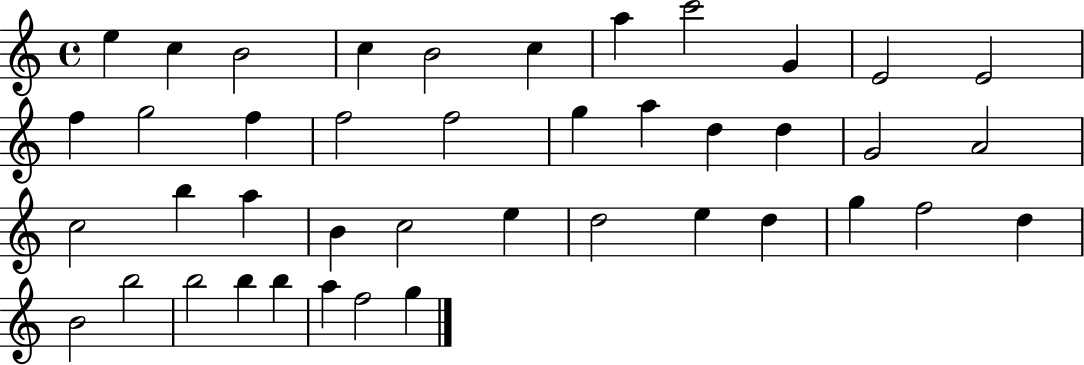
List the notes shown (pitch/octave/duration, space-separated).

E5/q C5/q B4/h C5/q B4/h C5/q A5/q C6/h G4/q E4/h E4/h F5/q G5/h F5/q F5/h F5/h G5/q A5/q D5/q D5/q G4/h A4/h C5/h B5/q A5/q B4/q C5/h E5/q D5/h E5/q D5/q G5/q F5/h D5/q B4/h B5/h B5/h B5/q B5/q A5/q F5/h G5/q